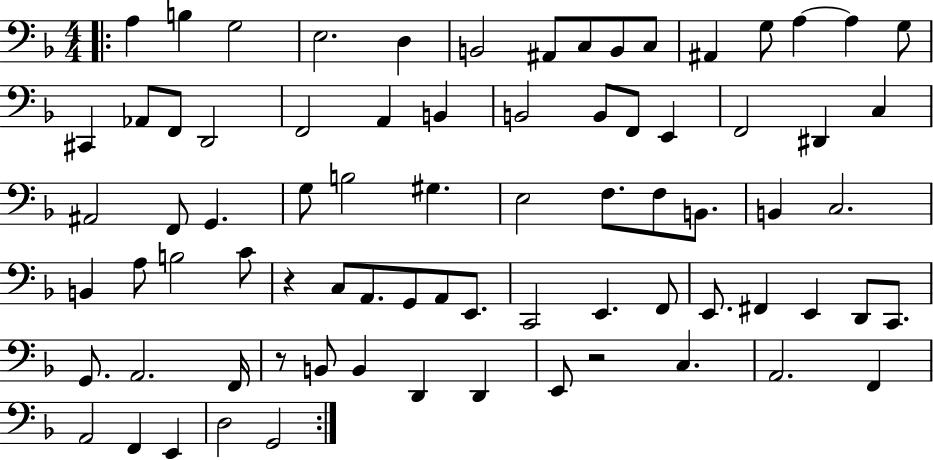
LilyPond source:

{
  \clef bass
  \numericTimeSignature
  \time 4/4
  \key f \major
  \repeat volta 2 { \bar ".|:" a4 b4 g2 | e2. d4 | b,2 ais,8 c8 b,8 c8 | ais,4 g8 a4~ a4 g8 | \break cis,4 aes,8 f,8 d,2 | f,2 a,4 b,4 | b,2 b,8 f,8 e,4 | f,2 dis,4 c4 | \break ais,2 f,8 g,4. | g8 b2 gis4. | e2 f8. f8 b,8. | b,4 c2. | \break b,4 a8 b2 c'8 | r4 c8 a,8. g,8 a,8 e,8. | c,2 e,4. f,8 | e,8. fis,4 e,4 d,8 c,8. | \break g,8. a,2. f,16 | r8 b,8 b,4 d,4 d,4 | e,8 r2 c4. | a,2. f,4 | \break a,2 f,4 e,4 | d2 g,2 | }
}